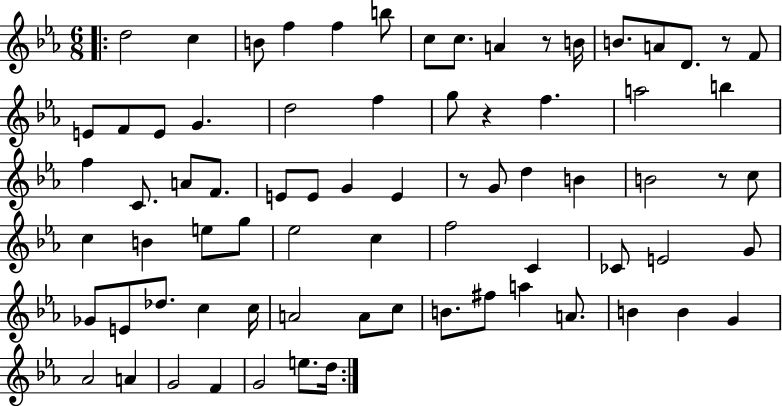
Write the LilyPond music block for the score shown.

{
  \clef treble
  \numericTimeSignature
  \time 6/8
  \key ees \major
  \repeat volta 2 { \bar ".|:" d''2 c''4 | b'8 f''4 f''4 b''8 | c''8 c''8. a'4 r8 b'16 | b'8. a'8 d'8. r8 f'8 | \break e'8 f'8 e'8 g'4. | d''2 f''4 | g''8 r4 f''4. | a''2 b''4 | \break f''4 c'8. a'8 f'8. | e'8 e'8 g'4 e'4 | r8 g'8 d''4 b'4 | b'2 r8 c''8 | \break c''4 b'4 e''8 g''8 | ees''2 c''4 | f''2 c'4 | ces'8 e'2 g'8 | \break ges'8 e'8 des''8. c''4 c''16 | a'2 a'8 c''8 | b'8. fis''8 a''4 a'8. | b'4 b'4 g'4 | \break aes'2 a'4 | g'2 f'4 | g'2 e''8. d''16 | }
}